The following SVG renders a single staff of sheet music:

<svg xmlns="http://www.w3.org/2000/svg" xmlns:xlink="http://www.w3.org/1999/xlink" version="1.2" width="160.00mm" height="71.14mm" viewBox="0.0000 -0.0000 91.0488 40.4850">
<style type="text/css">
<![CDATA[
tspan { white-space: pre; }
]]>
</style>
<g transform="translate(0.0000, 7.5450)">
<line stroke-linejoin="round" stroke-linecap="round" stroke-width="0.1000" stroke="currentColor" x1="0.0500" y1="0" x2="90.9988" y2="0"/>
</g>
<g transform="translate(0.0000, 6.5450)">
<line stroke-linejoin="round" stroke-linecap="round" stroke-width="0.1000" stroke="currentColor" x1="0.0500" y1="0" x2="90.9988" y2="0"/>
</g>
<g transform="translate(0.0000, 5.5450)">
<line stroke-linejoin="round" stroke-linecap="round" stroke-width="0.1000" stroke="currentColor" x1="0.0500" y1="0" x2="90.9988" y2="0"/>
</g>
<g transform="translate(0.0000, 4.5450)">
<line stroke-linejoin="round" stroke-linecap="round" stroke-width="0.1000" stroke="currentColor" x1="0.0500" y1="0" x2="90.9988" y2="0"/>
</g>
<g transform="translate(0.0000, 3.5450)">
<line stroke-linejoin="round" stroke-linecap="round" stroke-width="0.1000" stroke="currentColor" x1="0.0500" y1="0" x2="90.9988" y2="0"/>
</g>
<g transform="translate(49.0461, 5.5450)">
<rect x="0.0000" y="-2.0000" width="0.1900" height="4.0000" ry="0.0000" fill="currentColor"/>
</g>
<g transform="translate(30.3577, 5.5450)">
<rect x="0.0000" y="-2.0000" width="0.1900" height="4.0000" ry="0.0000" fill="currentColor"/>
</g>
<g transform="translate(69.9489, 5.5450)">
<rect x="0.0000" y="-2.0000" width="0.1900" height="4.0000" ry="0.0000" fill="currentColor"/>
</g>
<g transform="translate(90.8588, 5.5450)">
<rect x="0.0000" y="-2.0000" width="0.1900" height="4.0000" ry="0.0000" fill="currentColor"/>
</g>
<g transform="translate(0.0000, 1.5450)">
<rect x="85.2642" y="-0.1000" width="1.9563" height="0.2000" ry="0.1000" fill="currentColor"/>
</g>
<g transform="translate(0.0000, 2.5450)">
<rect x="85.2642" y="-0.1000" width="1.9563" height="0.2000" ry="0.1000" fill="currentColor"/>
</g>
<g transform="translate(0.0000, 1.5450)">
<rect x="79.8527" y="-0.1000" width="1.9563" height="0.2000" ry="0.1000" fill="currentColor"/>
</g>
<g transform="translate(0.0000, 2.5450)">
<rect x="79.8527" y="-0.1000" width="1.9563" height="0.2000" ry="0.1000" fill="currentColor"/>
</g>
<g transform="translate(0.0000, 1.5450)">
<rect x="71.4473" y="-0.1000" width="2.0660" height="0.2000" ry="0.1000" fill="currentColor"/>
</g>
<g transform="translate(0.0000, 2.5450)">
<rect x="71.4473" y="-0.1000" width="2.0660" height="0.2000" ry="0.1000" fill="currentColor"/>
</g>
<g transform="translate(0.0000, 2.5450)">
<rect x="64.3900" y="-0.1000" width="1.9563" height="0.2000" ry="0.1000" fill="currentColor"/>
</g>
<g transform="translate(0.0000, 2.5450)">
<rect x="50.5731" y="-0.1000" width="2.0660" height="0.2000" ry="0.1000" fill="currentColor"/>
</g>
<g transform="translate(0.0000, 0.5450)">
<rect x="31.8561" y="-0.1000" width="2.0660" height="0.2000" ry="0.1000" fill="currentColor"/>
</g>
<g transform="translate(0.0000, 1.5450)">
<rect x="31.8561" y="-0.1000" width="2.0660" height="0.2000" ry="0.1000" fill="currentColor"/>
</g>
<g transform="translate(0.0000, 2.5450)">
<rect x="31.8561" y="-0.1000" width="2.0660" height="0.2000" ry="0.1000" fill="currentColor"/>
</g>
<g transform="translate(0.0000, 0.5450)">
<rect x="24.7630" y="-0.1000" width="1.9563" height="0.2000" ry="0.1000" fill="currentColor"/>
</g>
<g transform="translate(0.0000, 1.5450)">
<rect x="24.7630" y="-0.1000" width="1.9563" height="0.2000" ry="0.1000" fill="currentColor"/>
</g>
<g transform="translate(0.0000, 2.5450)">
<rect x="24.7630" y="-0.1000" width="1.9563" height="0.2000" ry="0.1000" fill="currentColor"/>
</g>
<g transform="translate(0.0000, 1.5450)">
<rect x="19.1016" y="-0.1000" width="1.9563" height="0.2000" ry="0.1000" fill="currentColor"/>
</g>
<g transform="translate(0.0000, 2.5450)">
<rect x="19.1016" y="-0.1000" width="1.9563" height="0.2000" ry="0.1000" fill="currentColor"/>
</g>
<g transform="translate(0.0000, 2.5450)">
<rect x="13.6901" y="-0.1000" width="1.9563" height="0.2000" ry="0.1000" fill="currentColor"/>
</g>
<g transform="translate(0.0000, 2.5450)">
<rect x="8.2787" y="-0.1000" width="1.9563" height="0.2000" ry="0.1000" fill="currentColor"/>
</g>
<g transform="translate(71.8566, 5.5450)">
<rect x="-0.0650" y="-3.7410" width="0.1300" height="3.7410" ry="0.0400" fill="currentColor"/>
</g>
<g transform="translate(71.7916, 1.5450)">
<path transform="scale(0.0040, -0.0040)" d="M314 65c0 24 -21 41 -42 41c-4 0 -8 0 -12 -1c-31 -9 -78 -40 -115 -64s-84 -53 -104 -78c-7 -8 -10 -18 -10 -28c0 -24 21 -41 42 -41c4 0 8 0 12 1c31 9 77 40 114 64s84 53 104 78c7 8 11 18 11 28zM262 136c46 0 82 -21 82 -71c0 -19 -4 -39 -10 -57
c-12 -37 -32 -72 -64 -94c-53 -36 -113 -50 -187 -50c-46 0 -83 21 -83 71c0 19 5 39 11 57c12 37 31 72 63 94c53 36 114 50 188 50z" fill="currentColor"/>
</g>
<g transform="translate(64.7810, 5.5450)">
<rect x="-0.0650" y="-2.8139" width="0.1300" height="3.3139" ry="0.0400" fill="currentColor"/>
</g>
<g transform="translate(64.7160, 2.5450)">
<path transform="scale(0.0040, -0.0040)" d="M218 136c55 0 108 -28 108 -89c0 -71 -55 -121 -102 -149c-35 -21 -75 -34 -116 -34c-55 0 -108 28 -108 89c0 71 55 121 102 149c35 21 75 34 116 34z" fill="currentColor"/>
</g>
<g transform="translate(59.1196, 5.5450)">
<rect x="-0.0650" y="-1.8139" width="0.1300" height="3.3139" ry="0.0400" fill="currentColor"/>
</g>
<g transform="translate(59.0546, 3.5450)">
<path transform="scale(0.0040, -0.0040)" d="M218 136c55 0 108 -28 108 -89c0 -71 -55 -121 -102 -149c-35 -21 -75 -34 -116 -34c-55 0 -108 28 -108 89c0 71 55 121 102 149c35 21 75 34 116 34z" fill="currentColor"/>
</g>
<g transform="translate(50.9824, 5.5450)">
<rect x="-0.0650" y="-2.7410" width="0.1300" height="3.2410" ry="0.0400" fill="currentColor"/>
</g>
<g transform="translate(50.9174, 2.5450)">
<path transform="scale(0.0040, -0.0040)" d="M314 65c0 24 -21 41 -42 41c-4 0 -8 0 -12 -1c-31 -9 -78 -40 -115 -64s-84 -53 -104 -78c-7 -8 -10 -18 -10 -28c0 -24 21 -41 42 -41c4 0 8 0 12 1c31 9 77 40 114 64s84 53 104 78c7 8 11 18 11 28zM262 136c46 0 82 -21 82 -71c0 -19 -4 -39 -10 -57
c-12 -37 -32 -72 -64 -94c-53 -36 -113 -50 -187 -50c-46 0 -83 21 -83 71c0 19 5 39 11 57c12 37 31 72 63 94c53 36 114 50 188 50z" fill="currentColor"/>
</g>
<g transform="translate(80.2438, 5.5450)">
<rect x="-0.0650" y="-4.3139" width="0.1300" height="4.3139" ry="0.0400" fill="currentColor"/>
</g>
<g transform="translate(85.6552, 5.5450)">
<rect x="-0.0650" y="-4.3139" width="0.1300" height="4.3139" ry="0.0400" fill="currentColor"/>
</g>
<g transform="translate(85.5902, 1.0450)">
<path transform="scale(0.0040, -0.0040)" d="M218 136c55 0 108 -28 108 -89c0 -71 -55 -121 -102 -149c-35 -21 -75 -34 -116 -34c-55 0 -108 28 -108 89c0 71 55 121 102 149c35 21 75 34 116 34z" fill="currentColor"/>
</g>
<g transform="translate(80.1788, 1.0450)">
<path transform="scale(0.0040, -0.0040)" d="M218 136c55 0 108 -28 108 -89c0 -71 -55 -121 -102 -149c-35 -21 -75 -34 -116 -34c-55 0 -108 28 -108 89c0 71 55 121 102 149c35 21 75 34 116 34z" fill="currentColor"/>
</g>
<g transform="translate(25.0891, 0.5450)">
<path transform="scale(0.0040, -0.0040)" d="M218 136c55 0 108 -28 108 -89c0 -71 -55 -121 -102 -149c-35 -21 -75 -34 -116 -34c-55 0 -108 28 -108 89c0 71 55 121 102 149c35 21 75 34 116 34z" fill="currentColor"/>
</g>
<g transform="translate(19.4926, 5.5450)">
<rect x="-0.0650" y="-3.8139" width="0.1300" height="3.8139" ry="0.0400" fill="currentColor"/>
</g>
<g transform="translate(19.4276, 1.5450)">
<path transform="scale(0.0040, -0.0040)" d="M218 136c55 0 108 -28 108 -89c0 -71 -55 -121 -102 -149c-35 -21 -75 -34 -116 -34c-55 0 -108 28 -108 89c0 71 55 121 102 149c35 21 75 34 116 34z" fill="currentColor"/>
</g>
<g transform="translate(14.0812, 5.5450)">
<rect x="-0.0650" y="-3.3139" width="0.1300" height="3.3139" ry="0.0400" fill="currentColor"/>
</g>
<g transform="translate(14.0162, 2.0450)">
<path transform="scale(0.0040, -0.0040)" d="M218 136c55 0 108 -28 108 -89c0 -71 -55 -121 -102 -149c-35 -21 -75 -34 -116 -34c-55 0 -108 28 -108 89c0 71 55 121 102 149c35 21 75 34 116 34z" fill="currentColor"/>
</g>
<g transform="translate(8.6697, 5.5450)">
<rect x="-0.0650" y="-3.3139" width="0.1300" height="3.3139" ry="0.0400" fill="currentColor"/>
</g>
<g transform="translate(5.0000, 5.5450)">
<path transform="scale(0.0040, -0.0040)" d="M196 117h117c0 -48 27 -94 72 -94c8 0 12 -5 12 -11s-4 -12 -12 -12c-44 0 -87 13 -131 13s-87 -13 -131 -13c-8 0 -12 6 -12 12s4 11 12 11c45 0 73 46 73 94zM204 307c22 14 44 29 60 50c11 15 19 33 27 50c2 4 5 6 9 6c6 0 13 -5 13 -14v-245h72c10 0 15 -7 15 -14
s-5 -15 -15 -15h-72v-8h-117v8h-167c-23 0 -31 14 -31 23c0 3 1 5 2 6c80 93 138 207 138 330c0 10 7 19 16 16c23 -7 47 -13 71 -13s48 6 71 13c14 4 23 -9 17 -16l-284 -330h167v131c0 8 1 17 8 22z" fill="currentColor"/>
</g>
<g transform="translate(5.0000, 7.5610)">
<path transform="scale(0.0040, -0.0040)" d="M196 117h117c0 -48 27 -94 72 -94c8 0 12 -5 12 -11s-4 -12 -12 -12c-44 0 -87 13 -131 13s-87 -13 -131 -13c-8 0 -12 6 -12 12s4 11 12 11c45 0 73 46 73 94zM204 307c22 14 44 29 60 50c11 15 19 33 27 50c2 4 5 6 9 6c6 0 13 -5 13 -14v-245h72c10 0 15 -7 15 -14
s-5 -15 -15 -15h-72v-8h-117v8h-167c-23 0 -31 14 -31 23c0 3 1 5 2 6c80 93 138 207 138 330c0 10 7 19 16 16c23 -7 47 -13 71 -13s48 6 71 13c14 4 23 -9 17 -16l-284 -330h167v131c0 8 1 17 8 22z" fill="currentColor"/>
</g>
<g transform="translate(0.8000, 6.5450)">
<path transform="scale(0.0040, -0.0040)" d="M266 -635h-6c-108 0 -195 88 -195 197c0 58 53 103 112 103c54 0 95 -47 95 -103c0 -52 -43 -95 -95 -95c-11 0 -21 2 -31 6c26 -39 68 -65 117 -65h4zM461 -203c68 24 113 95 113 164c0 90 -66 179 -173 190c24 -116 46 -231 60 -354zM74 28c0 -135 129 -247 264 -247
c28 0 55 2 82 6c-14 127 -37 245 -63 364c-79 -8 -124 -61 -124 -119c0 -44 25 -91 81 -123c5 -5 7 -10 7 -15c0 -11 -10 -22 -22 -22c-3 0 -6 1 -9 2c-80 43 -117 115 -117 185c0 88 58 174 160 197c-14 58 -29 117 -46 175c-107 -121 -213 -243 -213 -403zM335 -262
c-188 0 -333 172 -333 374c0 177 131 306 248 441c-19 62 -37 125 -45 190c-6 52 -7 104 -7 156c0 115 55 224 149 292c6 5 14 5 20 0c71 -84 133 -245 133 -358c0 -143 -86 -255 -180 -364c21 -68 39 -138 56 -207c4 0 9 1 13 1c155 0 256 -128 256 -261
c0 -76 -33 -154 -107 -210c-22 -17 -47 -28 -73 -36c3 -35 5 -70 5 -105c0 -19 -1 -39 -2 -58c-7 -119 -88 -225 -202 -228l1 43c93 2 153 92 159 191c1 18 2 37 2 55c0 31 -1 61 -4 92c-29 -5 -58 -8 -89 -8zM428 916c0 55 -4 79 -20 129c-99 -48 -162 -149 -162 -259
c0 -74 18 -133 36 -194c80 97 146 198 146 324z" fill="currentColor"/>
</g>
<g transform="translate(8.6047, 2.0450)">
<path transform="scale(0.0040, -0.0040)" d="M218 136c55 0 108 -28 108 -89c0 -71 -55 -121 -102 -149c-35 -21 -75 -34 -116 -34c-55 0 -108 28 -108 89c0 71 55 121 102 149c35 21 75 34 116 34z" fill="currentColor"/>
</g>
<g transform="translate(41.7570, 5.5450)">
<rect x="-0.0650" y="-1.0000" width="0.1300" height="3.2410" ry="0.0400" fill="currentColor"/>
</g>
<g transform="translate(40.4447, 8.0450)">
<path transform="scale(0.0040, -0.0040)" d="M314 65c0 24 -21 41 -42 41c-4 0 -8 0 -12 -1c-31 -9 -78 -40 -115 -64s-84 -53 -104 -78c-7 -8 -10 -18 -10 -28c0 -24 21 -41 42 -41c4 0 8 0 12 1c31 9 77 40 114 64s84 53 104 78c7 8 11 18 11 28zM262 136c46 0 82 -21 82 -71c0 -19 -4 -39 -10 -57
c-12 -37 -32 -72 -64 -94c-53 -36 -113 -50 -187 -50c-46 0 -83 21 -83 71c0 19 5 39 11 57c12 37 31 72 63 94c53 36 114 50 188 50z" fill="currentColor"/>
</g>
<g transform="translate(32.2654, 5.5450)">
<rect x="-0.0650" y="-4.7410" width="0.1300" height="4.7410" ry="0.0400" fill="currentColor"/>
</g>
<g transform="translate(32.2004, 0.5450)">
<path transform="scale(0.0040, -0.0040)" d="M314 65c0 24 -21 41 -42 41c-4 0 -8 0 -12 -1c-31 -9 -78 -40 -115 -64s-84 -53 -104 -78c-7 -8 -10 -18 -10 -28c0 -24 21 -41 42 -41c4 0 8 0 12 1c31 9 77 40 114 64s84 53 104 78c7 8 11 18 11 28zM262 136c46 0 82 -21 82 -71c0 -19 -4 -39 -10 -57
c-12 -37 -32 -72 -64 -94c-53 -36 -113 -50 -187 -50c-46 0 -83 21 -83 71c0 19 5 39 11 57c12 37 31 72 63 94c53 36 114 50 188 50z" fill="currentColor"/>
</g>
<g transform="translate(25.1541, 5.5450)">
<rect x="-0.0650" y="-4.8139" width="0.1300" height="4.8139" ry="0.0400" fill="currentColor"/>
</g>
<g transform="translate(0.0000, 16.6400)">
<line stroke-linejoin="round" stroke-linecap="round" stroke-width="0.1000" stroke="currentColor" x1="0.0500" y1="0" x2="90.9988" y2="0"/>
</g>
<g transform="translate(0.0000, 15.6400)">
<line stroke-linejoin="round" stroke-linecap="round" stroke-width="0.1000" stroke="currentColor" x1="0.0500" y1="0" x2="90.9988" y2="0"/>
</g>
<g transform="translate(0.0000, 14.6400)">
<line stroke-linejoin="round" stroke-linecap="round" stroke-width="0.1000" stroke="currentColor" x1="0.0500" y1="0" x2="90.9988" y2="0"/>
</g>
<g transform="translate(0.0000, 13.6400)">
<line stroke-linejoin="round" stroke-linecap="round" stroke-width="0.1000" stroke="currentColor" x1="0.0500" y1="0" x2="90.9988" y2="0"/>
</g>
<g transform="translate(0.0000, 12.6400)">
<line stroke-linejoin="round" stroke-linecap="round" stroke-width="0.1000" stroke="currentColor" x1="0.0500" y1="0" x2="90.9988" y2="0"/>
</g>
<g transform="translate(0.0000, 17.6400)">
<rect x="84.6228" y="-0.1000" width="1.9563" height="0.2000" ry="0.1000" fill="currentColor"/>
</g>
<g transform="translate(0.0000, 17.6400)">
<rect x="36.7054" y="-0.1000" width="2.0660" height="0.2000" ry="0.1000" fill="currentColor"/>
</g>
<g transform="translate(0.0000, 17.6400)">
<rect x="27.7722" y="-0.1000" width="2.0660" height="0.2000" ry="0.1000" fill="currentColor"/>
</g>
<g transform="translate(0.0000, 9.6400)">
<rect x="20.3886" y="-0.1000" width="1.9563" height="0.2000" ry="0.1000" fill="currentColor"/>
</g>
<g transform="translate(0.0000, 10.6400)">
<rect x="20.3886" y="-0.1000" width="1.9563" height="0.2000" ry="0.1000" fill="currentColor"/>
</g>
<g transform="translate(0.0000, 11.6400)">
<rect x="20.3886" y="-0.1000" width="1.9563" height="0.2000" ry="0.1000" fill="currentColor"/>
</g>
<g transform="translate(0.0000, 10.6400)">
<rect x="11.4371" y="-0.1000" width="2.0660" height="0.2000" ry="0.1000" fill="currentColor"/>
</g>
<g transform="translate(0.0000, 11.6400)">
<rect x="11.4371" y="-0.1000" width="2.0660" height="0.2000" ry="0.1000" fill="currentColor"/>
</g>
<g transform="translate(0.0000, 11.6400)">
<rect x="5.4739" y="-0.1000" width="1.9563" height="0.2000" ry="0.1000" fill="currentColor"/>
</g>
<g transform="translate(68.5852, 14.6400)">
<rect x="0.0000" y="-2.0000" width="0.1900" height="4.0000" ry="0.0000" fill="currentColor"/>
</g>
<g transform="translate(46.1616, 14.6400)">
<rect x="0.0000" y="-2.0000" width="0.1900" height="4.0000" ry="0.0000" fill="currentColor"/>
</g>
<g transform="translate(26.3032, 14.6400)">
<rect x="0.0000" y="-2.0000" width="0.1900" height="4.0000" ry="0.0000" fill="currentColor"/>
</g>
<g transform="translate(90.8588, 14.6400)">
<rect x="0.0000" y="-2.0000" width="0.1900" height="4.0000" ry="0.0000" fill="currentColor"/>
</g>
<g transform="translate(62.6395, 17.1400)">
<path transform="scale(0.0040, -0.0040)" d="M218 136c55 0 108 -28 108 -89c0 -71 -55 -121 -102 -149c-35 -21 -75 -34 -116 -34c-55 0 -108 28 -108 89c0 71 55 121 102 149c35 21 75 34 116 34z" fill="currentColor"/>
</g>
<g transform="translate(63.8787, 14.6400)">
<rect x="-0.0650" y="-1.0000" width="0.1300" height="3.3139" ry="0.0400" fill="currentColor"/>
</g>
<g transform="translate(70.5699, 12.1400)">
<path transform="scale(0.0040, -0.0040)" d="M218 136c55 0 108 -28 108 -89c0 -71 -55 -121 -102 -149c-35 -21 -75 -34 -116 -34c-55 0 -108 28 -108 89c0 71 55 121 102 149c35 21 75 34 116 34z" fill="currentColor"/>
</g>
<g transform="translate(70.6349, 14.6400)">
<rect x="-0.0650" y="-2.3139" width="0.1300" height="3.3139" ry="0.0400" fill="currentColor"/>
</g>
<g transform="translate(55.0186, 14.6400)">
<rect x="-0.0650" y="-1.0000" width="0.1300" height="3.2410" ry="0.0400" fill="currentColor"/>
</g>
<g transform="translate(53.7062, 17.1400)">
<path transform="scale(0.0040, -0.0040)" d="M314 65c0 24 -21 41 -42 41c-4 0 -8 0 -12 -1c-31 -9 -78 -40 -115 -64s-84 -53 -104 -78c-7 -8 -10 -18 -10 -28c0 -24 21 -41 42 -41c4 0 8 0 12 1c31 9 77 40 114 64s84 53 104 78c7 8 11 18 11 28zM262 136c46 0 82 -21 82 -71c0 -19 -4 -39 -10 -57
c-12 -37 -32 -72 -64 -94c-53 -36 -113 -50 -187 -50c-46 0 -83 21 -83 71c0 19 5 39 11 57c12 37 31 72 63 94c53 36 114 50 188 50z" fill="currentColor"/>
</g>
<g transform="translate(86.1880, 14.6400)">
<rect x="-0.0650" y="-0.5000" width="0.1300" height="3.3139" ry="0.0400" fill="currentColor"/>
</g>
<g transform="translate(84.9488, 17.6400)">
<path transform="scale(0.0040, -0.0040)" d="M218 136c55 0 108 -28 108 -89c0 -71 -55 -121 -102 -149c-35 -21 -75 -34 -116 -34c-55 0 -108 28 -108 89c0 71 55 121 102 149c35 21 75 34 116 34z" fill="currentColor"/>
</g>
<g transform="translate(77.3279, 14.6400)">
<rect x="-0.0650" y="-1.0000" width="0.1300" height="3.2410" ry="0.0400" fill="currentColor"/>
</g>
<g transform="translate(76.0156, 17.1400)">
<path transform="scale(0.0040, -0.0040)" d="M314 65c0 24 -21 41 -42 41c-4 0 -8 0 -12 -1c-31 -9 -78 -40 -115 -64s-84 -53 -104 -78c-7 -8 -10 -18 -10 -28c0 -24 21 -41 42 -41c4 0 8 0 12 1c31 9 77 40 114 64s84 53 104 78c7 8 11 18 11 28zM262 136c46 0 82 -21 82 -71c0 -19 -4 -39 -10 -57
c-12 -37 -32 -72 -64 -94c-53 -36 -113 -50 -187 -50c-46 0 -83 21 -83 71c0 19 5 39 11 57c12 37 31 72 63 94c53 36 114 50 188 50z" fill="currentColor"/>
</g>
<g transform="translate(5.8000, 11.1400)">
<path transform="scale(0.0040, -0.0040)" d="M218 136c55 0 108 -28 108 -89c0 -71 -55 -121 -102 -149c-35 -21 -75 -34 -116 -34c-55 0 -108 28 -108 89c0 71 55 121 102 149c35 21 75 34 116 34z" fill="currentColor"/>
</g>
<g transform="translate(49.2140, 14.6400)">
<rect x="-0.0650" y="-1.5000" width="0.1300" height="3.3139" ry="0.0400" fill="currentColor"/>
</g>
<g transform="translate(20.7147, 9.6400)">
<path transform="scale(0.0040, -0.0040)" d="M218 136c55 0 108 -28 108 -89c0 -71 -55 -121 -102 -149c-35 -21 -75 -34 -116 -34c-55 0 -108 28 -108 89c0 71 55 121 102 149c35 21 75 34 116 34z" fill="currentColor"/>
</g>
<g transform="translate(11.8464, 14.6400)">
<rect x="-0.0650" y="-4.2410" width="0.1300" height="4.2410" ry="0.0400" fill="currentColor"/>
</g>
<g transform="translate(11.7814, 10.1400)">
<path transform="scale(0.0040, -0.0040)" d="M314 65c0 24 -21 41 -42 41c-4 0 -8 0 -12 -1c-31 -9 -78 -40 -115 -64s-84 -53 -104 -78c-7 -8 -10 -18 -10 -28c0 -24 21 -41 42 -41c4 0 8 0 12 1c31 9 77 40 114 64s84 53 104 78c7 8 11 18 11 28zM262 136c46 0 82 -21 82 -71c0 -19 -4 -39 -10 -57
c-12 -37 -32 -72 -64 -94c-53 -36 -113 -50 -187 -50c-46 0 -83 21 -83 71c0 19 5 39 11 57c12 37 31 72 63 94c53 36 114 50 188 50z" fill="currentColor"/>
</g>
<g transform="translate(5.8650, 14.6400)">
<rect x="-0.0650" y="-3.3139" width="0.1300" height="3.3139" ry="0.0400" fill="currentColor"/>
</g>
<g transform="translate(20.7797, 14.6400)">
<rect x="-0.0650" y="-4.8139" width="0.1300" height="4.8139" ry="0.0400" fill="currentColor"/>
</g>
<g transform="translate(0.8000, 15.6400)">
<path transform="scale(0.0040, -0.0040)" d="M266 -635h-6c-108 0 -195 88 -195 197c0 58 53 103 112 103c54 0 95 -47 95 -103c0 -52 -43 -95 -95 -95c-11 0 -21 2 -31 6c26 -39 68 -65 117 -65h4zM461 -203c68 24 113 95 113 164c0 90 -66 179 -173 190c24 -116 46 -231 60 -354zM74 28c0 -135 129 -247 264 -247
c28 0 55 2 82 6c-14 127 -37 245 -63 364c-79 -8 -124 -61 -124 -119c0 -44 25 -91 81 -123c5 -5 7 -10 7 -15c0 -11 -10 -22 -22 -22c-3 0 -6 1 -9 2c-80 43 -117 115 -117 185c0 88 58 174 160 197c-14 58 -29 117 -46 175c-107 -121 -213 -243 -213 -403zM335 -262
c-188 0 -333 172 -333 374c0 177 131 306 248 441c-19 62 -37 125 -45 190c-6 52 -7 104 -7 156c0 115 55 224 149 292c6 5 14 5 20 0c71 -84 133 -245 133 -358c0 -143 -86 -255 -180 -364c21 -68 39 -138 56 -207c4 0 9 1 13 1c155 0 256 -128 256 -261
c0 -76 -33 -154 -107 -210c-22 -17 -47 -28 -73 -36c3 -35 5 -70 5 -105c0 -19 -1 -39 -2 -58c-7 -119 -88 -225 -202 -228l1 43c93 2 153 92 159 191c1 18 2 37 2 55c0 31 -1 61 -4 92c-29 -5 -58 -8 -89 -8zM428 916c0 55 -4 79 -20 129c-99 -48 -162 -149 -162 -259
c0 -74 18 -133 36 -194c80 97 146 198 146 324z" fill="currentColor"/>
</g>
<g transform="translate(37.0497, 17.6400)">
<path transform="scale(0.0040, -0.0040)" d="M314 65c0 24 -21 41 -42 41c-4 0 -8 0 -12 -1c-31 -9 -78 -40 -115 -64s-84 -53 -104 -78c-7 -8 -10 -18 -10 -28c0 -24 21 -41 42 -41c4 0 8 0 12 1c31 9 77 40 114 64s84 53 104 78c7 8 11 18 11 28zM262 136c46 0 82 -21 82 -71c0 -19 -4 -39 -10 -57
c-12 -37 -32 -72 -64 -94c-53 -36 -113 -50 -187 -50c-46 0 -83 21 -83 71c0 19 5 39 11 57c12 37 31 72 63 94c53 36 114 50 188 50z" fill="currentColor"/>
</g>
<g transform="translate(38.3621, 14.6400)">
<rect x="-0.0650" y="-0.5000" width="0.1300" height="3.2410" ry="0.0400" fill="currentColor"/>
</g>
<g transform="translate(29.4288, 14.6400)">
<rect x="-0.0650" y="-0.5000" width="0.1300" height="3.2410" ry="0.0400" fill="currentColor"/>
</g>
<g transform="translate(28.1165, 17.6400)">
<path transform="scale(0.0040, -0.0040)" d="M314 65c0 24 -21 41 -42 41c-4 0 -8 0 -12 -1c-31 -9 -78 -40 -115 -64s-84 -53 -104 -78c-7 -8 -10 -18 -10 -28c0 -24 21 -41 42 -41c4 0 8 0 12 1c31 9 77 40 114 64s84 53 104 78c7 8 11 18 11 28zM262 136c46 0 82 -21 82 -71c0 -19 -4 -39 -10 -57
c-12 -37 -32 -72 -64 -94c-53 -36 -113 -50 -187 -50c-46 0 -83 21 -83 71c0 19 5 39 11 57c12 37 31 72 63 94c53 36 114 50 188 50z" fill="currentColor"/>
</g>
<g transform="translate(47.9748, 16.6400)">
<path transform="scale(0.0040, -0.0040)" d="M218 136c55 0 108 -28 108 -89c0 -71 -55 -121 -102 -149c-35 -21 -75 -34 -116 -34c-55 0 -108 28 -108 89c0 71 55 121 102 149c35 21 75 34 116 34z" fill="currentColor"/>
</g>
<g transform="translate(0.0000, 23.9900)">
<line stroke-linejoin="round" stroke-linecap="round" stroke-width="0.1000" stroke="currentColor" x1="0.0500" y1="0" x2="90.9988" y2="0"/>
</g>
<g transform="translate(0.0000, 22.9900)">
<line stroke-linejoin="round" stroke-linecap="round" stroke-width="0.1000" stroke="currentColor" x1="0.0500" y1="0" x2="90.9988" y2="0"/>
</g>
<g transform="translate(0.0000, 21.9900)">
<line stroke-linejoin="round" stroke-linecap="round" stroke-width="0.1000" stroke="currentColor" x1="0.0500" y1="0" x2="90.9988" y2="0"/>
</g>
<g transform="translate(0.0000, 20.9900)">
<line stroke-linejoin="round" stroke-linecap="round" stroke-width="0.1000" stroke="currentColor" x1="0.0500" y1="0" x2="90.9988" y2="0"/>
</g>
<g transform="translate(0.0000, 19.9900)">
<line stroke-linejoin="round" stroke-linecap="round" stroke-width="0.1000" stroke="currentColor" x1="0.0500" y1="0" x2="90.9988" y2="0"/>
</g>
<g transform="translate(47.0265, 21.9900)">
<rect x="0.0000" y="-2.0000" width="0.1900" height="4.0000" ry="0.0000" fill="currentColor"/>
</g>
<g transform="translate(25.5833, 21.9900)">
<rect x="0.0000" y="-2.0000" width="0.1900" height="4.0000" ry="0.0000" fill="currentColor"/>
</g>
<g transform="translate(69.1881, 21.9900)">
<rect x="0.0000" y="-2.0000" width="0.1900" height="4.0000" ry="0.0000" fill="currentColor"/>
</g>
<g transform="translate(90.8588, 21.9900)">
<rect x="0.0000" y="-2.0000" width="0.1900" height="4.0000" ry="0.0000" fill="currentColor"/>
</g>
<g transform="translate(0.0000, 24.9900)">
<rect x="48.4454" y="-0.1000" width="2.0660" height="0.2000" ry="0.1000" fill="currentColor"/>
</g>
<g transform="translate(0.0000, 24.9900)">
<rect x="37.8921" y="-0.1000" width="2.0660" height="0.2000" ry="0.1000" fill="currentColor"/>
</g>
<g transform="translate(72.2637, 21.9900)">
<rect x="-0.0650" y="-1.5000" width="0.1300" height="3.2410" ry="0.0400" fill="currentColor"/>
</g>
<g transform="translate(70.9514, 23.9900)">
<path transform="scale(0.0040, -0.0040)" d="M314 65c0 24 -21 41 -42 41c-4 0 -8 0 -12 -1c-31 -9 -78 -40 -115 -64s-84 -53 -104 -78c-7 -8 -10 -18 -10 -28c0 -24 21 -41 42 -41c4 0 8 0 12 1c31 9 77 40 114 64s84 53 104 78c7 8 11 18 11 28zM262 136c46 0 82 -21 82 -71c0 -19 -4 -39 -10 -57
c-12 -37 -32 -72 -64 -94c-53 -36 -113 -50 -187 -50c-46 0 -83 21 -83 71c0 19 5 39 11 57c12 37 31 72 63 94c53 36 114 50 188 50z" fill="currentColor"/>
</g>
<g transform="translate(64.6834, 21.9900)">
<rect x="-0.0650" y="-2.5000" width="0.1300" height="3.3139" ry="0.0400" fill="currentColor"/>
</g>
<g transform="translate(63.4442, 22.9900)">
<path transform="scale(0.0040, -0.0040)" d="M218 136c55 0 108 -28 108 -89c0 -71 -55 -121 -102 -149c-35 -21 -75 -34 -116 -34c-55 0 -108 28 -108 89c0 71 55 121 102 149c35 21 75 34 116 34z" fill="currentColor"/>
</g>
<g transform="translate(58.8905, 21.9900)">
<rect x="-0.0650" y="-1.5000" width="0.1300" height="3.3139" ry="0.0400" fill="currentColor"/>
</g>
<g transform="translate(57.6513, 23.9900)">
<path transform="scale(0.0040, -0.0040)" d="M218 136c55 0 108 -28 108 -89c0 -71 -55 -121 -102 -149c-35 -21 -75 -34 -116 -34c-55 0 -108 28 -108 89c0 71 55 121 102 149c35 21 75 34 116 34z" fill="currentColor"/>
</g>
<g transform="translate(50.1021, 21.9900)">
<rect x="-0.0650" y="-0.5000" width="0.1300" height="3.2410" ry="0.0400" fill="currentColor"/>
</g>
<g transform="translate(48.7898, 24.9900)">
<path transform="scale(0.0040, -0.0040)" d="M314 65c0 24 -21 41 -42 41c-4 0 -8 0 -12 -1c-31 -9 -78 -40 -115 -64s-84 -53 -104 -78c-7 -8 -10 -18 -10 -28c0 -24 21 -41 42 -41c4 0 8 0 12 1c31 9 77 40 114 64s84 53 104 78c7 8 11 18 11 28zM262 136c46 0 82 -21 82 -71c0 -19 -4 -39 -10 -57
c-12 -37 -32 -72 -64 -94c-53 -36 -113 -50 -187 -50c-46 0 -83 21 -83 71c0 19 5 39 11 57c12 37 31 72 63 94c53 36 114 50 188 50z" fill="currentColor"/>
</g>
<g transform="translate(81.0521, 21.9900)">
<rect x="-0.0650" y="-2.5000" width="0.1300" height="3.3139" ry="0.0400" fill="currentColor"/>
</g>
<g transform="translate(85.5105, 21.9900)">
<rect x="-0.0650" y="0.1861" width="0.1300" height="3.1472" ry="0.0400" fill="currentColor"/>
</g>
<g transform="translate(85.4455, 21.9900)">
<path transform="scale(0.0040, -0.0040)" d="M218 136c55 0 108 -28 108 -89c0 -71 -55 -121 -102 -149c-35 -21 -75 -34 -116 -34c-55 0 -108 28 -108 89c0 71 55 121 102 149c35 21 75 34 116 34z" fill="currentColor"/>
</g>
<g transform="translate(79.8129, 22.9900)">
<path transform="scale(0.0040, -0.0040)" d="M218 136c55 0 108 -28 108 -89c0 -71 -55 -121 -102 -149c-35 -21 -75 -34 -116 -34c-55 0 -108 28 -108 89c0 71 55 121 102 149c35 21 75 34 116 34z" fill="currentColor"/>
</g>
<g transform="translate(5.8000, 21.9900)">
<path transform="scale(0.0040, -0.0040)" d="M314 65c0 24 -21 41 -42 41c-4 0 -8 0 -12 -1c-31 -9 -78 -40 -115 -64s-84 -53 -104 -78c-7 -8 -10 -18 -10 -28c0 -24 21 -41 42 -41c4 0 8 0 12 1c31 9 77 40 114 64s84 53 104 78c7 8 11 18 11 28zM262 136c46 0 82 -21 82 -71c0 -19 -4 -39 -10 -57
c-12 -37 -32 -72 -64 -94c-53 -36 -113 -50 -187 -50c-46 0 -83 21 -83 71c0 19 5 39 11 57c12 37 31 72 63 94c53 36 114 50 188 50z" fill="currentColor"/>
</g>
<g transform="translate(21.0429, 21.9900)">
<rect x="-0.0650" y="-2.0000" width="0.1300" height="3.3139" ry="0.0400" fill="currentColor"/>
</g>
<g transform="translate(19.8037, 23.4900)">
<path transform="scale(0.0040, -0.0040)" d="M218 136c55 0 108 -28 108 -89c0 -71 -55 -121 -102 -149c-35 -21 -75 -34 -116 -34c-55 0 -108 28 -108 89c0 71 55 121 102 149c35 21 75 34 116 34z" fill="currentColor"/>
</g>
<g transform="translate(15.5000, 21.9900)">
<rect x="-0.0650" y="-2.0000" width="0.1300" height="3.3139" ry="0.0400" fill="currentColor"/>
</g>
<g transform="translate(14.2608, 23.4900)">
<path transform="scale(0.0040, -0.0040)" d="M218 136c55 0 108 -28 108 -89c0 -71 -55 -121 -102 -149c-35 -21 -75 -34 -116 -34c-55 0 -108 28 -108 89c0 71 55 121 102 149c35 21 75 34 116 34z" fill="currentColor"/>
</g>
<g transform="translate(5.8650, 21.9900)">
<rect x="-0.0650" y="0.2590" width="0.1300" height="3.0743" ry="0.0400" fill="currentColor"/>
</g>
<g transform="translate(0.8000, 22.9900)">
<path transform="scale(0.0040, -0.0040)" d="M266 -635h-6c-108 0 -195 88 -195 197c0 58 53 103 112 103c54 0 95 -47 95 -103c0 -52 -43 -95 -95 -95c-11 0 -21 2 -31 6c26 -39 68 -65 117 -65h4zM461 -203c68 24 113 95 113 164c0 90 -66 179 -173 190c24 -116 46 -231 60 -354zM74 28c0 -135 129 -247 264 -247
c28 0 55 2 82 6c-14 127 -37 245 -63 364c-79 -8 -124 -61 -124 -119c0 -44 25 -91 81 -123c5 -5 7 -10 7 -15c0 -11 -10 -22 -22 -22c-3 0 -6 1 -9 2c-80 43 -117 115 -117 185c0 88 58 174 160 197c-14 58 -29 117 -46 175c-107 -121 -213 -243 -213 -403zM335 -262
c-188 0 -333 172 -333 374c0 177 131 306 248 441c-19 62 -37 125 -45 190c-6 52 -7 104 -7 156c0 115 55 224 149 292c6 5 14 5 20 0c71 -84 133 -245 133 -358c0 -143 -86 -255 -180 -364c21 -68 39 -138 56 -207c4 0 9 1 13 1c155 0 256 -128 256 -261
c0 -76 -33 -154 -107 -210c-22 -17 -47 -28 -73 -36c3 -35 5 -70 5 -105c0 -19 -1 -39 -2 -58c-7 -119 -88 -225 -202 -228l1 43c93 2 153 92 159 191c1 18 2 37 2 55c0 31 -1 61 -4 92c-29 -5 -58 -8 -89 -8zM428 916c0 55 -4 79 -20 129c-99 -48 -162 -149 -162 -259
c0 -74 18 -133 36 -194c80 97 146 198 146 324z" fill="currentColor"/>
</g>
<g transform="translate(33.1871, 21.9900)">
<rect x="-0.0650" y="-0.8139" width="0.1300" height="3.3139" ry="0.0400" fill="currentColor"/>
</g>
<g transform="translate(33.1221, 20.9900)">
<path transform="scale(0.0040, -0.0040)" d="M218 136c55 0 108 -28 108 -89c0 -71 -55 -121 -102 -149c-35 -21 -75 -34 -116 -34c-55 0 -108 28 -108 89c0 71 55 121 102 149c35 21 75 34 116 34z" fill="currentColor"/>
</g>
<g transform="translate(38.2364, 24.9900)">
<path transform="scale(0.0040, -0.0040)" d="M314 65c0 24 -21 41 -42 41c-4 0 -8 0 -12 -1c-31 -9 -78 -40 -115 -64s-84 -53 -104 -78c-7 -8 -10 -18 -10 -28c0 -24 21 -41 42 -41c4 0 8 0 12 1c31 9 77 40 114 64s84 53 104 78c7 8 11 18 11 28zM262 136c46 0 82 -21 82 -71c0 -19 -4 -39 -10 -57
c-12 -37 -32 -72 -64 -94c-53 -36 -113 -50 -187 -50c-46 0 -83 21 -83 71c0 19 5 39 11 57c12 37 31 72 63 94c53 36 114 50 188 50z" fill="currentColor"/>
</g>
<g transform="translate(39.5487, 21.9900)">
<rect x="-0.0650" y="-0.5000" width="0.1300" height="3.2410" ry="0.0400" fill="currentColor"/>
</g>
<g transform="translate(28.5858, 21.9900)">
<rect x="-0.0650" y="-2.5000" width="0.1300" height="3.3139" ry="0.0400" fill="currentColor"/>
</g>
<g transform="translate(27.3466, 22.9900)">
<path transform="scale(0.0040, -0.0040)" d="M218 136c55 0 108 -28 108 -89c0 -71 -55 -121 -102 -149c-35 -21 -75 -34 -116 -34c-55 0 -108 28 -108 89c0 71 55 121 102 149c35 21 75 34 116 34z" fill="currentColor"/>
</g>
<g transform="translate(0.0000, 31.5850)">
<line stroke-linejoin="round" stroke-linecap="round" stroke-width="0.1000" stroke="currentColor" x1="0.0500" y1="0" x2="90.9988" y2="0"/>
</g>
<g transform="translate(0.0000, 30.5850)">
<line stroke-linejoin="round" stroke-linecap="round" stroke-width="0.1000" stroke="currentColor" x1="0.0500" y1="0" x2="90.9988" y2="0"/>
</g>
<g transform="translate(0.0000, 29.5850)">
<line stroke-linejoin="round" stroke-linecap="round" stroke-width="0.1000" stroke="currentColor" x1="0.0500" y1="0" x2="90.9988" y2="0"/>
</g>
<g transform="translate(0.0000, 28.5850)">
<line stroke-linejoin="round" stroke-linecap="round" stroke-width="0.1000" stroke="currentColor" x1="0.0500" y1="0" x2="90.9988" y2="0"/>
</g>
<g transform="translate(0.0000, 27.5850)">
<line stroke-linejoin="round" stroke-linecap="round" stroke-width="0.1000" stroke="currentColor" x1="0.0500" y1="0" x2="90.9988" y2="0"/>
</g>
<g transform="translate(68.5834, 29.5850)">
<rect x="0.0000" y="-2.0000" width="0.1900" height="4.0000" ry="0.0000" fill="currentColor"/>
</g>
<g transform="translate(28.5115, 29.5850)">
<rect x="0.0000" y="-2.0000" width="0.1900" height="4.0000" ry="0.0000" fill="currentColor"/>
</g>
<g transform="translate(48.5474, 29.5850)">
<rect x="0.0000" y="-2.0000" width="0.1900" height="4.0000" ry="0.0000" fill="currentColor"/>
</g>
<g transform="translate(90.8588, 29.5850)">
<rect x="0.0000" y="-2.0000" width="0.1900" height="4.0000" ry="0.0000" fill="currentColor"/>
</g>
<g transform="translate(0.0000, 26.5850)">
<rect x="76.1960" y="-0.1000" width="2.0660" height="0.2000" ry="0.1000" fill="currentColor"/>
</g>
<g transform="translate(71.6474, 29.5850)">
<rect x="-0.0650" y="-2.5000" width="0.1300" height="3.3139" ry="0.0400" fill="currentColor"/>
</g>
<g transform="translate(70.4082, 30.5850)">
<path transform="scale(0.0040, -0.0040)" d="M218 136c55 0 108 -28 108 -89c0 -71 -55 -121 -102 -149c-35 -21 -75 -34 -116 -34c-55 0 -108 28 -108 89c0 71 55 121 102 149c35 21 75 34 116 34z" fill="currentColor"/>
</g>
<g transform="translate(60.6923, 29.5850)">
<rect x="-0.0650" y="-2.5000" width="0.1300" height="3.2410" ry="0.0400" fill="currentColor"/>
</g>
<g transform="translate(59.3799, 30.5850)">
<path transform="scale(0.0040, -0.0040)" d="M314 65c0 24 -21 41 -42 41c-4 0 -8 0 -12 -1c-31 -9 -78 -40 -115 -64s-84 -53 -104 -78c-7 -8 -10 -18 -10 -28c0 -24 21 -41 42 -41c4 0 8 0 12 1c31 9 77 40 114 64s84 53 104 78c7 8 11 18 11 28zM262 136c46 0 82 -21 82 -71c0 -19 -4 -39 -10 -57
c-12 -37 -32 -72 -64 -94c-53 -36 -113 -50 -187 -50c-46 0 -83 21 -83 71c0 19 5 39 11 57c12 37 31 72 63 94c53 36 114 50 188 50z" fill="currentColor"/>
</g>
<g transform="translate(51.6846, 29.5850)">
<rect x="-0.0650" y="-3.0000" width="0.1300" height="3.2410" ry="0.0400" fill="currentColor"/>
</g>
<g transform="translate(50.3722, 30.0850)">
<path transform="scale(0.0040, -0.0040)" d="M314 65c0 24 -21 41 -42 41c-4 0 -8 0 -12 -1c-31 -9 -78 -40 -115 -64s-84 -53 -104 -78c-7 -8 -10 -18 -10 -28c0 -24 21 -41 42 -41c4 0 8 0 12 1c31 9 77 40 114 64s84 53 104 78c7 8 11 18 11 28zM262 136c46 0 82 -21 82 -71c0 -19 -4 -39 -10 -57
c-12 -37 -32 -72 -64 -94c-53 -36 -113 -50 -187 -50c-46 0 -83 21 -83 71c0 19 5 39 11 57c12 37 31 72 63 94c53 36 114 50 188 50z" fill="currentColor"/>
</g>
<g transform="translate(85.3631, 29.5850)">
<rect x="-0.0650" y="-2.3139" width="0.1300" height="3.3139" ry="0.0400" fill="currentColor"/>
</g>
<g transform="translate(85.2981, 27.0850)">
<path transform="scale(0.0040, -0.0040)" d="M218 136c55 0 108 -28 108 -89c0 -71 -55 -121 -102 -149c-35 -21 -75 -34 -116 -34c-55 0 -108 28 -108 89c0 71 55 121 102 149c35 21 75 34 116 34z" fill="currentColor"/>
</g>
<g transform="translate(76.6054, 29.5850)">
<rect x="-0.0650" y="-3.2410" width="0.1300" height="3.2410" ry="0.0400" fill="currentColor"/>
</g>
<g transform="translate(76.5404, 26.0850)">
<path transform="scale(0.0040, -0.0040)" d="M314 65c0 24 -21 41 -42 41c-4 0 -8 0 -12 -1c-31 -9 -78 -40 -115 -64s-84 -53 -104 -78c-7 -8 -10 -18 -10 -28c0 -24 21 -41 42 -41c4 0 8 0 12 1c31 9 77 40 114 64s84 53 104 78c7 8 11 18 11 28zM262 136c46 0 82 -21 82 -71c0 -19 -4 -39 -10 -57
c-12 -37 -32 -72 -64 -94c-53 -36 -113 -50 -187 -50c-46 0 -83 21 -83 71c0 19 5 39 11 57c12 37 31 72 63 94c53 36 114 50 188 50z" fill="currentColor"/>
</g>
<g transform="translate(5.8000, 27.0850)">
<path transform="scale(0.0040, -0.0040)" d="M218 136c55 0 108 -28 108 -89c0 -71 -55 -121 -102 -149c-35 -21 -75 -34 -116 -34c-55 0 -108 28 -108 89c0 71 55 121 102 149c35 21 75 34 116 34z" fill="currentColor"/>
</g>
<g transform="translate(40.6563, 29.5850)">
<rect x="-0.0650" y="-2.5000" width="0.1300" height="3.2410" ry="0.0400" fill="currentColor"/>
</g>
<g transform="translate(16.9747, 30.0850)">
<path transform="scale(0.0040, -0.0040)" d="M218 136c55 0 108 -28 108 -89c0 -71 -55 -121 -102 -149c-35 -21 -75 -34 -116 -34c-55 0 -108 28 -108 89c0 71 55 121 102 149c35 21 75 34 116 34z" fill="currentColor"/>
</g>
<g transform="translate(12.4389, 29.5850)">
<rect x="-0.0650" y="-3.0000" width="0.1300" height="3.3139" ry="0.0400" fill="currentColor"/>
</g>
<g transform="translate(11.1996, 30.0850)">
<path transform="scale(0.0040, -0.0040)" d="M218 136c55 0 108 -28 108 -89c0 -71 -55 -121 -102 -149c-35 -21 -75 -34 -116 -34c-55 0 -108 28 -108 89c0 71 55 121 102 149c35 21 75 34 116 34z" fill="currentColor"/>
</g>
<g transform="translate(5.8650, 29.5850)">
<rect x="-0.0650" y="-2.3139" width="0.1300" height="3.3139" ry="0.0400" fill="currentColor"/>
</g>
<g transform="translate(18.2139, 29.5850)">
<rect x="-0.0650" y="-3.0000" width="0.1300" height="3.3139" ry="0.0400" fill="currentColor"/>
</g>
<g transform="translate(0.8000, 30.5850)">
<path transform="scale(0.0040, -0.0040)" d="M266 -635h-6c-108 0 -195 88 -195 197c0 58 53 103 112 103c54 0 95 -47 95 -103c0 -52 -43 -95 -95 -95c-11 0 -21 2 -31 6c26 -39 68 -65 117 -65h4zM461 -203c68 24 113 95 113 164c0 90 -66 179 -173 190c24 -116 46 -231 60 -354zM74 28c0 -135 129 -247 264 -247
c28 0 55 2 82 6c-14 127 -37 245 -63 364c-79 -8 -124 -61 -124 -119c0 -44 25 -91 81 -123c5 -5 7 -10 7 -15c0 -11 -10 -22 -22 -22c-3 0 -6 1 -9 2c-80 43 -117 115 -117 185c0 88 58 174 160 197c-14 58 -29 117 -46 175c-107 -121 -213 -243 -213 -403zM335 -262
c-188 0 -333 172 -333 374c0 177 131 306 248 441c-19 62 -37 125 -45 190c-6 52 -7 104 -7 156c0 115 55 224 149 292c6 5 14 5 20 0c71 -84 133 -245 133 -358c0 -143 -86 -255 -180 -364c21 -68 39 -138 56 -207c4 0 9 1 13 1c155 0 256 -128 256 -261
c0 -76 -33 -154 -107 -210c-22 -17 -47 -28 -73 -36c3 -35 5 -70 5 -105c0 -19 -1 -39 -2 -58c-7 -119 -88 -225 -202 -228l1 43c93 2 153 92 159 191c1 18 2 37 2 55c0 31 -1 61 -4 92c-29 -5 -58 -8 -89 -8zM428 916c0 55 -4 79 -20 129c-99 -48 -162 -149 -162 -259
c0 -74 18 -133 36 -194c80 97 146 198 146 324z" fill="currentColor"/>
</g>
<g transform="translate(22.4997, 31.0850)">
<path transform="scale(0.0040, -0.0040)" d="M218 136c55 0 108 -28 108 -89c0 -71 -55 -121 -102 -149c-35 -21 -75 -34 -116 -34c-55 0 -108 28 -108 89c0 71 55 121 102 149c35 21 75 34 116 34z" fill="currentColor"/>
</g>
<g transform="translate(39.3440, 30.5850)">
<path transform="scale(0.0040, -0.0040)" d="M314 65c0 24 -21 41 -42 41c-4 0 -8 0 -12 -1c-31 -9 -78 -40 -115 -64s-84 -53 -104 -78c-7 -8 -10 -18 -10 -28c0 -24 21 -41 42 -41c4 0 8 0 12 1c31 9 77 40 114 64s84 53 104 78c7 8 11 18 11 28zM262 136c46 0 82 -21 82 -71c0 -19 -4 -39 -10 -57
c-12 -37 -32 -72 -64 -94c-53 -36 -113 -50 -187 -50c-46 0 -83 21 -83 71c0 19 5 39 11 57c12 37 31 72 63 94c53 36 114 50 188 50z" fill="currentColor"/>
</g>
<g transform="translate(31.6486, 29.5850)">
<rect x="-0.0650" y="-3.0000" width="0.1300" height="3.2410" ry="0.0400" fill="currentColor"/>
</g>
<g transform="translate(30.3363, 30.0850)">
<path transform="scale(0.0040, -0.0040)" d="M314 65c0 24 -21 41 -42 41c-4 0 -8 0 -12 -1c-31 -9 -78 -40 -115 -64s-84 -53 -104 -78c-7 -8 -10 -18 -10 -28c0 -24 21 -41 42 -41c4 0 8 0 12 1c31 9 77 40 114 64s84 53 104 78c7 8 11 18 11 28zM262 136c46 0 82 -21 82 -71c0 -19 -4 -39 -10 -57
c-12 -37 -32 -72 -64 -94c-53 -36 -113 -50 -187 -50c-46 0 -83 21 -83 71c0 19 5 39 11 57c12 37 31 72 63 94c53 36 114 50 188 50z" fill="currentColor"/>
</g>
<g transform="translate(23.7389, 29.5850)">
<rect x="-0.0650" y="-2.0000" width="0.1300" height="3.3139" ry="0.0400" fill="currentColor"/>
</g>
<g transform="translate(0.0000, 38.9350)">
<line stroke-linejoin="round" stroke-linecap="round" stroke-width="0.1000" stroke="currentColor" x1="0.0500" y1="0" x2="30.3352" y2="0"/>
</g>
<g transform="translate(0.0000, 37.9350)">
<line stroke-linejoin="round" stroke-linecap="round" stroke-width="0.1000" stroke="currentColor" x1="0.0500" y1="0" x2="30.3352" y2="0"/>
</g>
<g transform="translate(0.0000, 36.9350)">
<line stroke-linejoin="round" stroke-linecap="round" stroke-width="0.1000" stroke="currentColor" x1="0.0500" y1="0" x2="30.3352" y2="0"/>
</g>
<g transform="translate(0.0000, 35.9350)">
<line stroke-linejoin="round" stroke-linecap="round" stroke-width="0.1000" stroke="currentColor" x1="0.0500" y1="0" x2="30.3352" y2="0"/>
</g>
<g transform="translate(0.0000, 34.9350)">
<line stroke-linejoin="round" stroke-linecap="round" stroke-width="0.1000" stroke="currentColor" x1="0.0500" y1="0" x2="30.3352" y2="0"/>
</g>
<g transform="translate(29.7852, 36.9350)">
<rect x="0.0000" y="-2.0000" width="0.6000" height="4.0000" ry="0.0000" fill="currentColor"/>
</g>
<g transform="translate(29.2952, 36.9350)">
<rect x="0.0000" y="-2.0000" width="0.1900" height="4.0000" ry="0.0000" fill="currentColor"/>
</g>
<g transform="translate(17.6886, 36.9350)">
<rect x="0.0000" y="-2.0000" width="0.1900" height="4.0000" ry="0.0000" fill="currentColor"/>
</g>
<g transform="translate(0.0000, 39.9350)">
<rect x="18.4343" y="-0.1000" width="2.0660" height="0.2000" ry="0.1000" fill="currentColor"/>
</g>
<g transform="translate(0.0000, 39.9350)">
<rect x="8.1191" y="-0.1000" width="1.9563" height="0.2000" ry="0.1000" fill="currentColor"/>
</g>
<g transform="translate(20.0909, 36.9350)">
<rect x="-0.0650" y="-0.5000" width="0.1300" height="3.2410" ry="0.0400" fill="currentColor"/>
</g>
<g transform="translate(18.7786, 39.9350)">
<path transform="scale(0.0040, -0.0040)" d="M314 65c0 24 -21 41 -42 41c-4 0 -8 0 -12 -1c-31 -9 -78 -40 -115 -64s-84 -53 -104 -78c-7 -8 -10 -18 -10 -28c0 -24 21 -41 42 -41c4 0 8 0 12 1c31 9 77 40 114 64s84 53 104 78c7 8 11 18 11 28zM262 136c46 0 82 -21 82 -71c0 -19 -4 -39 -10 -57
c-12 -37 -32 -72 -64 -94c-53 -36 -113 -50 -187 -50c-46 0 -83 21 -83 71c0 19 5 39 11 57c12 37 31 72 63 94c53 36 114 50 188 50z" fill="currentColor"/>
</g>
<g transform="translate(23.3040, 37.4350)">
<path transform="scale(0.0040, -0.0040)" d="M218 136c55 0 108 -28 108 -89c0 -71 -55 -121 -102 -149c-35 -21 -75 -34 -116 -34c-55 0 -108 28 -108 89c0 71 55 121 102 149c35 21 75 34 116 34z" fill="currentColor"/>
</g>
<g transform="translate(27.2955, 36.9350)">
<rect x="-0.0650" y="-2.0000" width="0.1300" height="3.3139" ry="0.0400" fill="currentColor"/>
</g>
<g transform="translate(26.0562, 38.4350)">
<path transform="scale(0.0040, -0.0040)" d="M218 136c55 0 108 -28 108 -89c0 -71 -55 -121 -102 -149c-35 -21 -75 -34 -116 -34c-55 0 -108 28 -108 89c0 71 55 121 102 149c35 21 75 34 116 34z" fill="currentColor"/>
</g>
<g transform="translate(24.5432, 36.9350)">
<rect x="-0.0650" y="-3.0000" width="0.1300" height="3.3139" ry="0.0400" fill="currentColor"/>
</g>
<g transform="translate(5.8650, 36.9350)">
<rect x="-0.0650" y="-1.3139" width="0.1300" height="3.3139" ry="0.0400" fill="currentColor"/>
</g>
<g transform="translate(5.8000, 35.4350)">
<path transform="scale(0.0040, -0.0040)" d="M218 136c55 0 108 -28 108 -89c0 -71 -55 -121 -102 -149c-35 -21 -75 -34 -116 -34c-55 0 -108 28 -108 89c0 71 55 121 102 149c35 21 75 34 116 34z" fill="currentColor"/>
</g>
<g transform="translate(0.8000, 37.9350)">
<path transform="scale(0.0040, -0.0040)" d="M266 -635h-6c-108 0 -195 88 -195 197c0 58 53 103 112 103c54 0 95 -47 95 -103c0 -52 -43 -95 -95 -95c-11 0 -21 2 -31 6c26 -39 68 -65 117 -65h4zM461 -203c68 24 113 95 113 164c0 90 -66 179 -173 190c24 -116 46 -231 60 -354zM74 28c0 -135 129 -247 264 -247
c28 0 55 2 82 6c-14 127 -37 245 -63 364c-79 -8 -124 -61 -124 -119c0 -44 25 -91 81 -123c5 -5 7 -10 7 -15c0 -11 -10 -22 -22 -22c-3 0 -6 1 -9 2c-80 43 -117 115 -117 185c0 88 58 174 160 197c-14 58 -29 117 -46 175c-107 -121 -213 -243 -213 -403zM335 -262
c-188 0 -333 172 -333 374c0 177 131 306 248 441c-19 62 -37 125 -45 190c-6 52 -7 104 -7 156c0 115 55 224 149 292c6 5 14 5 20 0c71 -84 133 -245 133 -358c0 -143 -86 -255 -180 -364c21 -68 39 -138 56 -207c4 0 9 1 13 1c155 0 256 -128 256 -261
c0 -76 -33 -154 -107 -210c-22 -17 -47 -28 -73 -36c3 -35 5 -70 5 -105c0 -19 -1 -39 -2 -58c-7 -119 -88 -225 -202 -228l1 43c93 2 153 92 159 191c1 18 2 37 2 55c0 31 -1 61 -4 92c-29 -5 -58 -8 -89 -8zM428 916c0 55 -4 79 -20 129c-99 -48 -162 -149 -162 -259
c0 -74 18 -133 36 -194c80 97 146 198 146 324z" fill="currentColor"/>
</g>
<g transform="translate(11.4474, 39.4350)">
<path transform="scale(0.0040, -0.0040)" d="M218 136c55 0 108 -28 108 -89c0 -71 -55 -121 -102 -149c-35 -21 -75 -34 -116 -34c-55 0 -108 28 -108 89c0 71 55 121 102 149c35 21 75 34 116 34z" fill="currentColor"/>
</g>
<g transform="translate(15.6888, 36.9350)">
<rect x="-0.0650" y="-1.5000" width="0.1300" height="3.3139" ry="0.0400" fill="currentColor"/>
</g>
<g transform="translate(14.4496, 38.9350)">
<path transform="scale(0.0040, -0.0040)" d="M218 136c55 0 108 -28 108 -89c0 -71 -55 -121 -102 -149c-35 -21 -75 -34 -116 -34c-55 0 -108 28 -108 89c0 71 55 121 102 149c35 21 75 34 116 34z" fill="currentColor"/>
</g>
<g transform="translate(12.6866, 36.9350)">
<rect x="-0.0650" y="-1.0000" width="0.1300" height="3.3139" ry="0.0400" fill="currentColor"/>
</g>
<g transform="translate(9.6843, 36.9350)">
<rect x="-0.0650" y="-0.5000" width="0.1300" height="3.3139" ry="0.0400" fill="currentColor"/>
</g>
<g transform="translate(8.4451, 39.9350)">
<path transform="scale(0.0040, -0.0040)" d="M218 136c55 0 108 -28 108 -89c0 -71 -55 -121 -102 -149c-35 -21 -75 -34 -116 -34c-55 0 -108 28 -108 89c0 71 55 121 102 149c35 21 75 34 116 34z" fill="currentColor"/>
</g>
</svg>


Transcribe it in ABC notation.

X:1
T:
M:4/4
L:1/8
K:C
b2 b2 c'2 e'2 | e'4 D4 | a4 f2 a2 | c'4 d'2 d'2 |
b2 d'4 e'2 | C4 C4 | E2 D4 D2 | g2 D4 C2 |
B4 F2 F2 | G2 d2 C4 | C4 E2 G2 | E4 G2 B2 |
g2 A2 A2 F2 | A4 G4 | A4 G4 | G2 b4 g2 |
e2 C2 D2 E2 | C4 A2 F2 |]